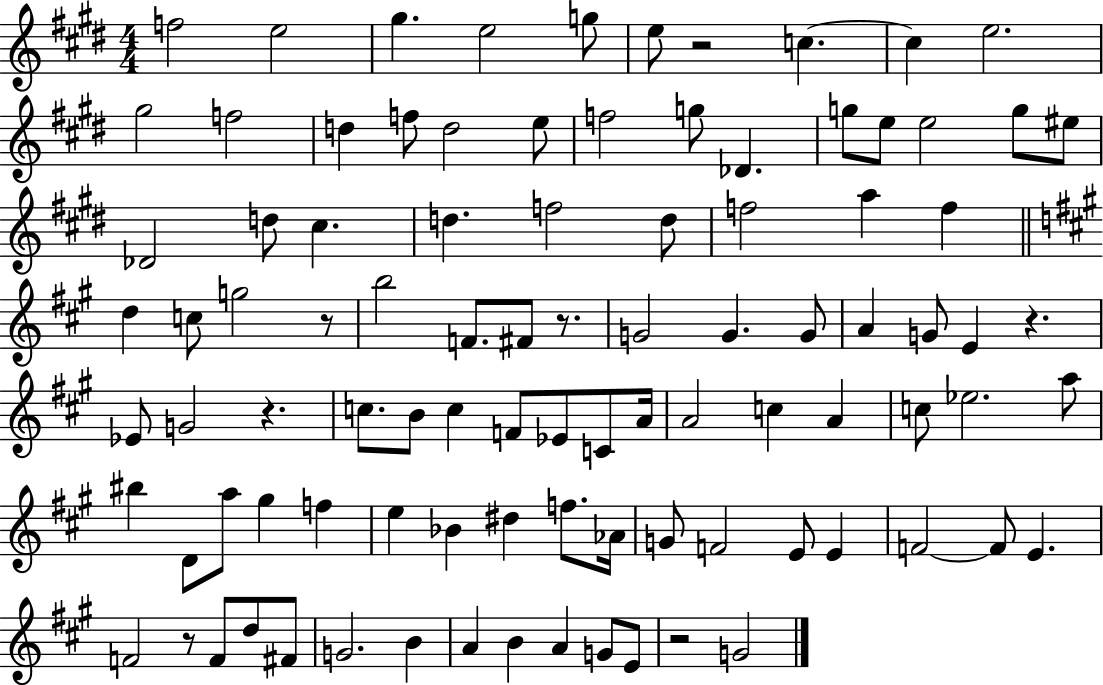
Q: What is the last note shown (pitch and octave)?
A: G4